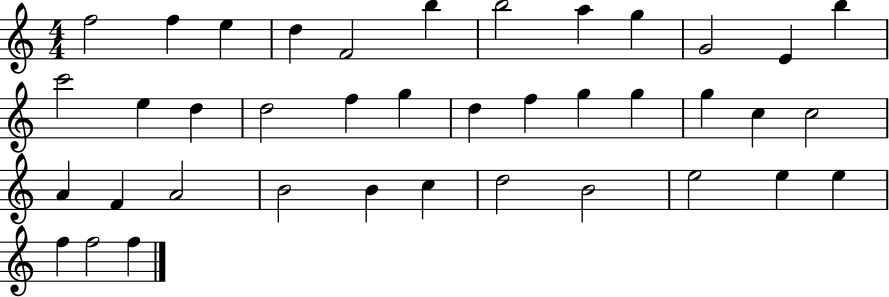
{
  \clef treble
  \numericTimeSignature
  \time 4/4
  \key c \major
  f''2 f''4 e''4 | d''4 f'2 b''4 | b''2 a''4 g''4 | g'2 e'4 b''4 | \break c'''2 e''4 d''4 | d''2 f''4 g''4 | d''4 f''4 g''4 g''4 | g''4 c''4 c''2 | \break a'4 f'4 a'2 | b'2 b'4 c''4 | d''2 b'2 | e''2 e''4 e''4 | \break f''4 f''2 f''4 | \bar "|."
}